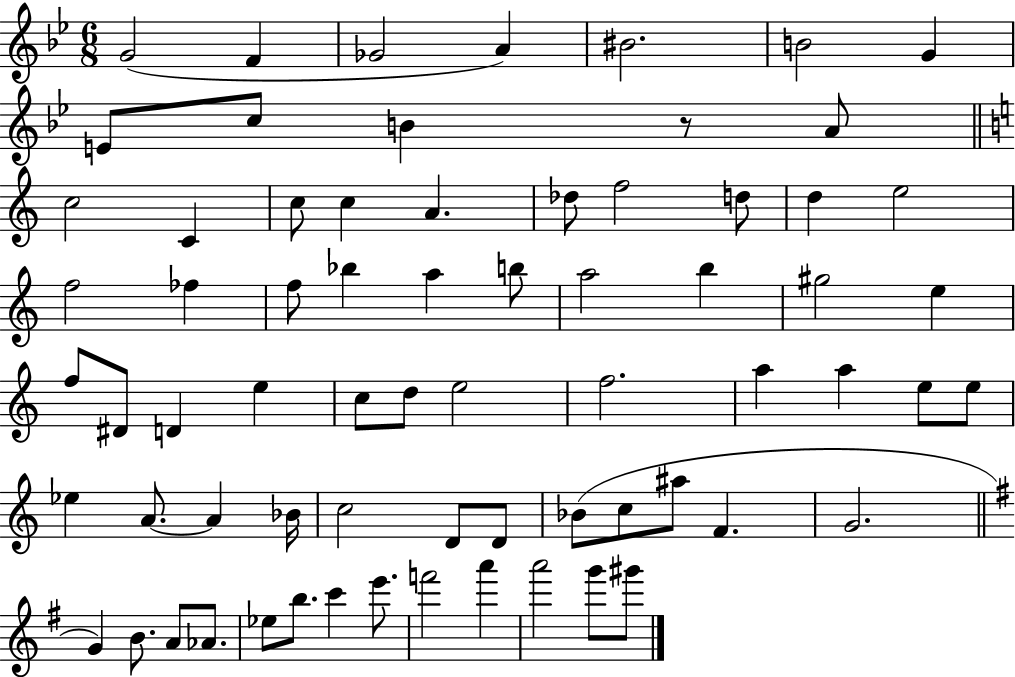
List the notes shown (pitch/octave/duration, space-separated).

G4/h F4/q Gb4/h A4/q B#4/h. B4/h G4/q E4/e C5/e B4/q R/e A4/e C5/h C4/q C5/e C5/q A4/q. Db5/e F5/h D5/e D5/q E5/h F5/h Fb5/q F5/e Bb5/q A5/q B5/e A5/h B5/q G#5/h E5/q F5/e D#4/e D4/q E5/q C5/e D5/e E5/h F5/h. A5/q A5/q E5/e E5/e Eb5/q A4/e. A4/q Bb4/s C5/h D4/e D4/e Bb4/e C5/e A#5/e F4/q. G4/h. G4/q B4/e. A4/e Ab4/e. Eb5/e B5/e. C6/q E6/e. F6/h A6/q A6/h G6/e G#6/e